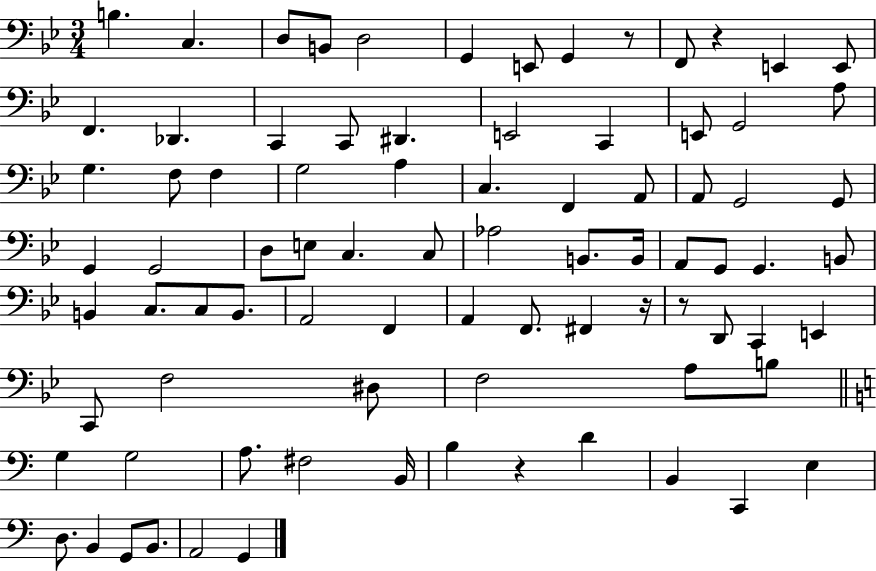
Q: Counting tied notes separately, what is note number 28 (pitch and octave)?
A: F2